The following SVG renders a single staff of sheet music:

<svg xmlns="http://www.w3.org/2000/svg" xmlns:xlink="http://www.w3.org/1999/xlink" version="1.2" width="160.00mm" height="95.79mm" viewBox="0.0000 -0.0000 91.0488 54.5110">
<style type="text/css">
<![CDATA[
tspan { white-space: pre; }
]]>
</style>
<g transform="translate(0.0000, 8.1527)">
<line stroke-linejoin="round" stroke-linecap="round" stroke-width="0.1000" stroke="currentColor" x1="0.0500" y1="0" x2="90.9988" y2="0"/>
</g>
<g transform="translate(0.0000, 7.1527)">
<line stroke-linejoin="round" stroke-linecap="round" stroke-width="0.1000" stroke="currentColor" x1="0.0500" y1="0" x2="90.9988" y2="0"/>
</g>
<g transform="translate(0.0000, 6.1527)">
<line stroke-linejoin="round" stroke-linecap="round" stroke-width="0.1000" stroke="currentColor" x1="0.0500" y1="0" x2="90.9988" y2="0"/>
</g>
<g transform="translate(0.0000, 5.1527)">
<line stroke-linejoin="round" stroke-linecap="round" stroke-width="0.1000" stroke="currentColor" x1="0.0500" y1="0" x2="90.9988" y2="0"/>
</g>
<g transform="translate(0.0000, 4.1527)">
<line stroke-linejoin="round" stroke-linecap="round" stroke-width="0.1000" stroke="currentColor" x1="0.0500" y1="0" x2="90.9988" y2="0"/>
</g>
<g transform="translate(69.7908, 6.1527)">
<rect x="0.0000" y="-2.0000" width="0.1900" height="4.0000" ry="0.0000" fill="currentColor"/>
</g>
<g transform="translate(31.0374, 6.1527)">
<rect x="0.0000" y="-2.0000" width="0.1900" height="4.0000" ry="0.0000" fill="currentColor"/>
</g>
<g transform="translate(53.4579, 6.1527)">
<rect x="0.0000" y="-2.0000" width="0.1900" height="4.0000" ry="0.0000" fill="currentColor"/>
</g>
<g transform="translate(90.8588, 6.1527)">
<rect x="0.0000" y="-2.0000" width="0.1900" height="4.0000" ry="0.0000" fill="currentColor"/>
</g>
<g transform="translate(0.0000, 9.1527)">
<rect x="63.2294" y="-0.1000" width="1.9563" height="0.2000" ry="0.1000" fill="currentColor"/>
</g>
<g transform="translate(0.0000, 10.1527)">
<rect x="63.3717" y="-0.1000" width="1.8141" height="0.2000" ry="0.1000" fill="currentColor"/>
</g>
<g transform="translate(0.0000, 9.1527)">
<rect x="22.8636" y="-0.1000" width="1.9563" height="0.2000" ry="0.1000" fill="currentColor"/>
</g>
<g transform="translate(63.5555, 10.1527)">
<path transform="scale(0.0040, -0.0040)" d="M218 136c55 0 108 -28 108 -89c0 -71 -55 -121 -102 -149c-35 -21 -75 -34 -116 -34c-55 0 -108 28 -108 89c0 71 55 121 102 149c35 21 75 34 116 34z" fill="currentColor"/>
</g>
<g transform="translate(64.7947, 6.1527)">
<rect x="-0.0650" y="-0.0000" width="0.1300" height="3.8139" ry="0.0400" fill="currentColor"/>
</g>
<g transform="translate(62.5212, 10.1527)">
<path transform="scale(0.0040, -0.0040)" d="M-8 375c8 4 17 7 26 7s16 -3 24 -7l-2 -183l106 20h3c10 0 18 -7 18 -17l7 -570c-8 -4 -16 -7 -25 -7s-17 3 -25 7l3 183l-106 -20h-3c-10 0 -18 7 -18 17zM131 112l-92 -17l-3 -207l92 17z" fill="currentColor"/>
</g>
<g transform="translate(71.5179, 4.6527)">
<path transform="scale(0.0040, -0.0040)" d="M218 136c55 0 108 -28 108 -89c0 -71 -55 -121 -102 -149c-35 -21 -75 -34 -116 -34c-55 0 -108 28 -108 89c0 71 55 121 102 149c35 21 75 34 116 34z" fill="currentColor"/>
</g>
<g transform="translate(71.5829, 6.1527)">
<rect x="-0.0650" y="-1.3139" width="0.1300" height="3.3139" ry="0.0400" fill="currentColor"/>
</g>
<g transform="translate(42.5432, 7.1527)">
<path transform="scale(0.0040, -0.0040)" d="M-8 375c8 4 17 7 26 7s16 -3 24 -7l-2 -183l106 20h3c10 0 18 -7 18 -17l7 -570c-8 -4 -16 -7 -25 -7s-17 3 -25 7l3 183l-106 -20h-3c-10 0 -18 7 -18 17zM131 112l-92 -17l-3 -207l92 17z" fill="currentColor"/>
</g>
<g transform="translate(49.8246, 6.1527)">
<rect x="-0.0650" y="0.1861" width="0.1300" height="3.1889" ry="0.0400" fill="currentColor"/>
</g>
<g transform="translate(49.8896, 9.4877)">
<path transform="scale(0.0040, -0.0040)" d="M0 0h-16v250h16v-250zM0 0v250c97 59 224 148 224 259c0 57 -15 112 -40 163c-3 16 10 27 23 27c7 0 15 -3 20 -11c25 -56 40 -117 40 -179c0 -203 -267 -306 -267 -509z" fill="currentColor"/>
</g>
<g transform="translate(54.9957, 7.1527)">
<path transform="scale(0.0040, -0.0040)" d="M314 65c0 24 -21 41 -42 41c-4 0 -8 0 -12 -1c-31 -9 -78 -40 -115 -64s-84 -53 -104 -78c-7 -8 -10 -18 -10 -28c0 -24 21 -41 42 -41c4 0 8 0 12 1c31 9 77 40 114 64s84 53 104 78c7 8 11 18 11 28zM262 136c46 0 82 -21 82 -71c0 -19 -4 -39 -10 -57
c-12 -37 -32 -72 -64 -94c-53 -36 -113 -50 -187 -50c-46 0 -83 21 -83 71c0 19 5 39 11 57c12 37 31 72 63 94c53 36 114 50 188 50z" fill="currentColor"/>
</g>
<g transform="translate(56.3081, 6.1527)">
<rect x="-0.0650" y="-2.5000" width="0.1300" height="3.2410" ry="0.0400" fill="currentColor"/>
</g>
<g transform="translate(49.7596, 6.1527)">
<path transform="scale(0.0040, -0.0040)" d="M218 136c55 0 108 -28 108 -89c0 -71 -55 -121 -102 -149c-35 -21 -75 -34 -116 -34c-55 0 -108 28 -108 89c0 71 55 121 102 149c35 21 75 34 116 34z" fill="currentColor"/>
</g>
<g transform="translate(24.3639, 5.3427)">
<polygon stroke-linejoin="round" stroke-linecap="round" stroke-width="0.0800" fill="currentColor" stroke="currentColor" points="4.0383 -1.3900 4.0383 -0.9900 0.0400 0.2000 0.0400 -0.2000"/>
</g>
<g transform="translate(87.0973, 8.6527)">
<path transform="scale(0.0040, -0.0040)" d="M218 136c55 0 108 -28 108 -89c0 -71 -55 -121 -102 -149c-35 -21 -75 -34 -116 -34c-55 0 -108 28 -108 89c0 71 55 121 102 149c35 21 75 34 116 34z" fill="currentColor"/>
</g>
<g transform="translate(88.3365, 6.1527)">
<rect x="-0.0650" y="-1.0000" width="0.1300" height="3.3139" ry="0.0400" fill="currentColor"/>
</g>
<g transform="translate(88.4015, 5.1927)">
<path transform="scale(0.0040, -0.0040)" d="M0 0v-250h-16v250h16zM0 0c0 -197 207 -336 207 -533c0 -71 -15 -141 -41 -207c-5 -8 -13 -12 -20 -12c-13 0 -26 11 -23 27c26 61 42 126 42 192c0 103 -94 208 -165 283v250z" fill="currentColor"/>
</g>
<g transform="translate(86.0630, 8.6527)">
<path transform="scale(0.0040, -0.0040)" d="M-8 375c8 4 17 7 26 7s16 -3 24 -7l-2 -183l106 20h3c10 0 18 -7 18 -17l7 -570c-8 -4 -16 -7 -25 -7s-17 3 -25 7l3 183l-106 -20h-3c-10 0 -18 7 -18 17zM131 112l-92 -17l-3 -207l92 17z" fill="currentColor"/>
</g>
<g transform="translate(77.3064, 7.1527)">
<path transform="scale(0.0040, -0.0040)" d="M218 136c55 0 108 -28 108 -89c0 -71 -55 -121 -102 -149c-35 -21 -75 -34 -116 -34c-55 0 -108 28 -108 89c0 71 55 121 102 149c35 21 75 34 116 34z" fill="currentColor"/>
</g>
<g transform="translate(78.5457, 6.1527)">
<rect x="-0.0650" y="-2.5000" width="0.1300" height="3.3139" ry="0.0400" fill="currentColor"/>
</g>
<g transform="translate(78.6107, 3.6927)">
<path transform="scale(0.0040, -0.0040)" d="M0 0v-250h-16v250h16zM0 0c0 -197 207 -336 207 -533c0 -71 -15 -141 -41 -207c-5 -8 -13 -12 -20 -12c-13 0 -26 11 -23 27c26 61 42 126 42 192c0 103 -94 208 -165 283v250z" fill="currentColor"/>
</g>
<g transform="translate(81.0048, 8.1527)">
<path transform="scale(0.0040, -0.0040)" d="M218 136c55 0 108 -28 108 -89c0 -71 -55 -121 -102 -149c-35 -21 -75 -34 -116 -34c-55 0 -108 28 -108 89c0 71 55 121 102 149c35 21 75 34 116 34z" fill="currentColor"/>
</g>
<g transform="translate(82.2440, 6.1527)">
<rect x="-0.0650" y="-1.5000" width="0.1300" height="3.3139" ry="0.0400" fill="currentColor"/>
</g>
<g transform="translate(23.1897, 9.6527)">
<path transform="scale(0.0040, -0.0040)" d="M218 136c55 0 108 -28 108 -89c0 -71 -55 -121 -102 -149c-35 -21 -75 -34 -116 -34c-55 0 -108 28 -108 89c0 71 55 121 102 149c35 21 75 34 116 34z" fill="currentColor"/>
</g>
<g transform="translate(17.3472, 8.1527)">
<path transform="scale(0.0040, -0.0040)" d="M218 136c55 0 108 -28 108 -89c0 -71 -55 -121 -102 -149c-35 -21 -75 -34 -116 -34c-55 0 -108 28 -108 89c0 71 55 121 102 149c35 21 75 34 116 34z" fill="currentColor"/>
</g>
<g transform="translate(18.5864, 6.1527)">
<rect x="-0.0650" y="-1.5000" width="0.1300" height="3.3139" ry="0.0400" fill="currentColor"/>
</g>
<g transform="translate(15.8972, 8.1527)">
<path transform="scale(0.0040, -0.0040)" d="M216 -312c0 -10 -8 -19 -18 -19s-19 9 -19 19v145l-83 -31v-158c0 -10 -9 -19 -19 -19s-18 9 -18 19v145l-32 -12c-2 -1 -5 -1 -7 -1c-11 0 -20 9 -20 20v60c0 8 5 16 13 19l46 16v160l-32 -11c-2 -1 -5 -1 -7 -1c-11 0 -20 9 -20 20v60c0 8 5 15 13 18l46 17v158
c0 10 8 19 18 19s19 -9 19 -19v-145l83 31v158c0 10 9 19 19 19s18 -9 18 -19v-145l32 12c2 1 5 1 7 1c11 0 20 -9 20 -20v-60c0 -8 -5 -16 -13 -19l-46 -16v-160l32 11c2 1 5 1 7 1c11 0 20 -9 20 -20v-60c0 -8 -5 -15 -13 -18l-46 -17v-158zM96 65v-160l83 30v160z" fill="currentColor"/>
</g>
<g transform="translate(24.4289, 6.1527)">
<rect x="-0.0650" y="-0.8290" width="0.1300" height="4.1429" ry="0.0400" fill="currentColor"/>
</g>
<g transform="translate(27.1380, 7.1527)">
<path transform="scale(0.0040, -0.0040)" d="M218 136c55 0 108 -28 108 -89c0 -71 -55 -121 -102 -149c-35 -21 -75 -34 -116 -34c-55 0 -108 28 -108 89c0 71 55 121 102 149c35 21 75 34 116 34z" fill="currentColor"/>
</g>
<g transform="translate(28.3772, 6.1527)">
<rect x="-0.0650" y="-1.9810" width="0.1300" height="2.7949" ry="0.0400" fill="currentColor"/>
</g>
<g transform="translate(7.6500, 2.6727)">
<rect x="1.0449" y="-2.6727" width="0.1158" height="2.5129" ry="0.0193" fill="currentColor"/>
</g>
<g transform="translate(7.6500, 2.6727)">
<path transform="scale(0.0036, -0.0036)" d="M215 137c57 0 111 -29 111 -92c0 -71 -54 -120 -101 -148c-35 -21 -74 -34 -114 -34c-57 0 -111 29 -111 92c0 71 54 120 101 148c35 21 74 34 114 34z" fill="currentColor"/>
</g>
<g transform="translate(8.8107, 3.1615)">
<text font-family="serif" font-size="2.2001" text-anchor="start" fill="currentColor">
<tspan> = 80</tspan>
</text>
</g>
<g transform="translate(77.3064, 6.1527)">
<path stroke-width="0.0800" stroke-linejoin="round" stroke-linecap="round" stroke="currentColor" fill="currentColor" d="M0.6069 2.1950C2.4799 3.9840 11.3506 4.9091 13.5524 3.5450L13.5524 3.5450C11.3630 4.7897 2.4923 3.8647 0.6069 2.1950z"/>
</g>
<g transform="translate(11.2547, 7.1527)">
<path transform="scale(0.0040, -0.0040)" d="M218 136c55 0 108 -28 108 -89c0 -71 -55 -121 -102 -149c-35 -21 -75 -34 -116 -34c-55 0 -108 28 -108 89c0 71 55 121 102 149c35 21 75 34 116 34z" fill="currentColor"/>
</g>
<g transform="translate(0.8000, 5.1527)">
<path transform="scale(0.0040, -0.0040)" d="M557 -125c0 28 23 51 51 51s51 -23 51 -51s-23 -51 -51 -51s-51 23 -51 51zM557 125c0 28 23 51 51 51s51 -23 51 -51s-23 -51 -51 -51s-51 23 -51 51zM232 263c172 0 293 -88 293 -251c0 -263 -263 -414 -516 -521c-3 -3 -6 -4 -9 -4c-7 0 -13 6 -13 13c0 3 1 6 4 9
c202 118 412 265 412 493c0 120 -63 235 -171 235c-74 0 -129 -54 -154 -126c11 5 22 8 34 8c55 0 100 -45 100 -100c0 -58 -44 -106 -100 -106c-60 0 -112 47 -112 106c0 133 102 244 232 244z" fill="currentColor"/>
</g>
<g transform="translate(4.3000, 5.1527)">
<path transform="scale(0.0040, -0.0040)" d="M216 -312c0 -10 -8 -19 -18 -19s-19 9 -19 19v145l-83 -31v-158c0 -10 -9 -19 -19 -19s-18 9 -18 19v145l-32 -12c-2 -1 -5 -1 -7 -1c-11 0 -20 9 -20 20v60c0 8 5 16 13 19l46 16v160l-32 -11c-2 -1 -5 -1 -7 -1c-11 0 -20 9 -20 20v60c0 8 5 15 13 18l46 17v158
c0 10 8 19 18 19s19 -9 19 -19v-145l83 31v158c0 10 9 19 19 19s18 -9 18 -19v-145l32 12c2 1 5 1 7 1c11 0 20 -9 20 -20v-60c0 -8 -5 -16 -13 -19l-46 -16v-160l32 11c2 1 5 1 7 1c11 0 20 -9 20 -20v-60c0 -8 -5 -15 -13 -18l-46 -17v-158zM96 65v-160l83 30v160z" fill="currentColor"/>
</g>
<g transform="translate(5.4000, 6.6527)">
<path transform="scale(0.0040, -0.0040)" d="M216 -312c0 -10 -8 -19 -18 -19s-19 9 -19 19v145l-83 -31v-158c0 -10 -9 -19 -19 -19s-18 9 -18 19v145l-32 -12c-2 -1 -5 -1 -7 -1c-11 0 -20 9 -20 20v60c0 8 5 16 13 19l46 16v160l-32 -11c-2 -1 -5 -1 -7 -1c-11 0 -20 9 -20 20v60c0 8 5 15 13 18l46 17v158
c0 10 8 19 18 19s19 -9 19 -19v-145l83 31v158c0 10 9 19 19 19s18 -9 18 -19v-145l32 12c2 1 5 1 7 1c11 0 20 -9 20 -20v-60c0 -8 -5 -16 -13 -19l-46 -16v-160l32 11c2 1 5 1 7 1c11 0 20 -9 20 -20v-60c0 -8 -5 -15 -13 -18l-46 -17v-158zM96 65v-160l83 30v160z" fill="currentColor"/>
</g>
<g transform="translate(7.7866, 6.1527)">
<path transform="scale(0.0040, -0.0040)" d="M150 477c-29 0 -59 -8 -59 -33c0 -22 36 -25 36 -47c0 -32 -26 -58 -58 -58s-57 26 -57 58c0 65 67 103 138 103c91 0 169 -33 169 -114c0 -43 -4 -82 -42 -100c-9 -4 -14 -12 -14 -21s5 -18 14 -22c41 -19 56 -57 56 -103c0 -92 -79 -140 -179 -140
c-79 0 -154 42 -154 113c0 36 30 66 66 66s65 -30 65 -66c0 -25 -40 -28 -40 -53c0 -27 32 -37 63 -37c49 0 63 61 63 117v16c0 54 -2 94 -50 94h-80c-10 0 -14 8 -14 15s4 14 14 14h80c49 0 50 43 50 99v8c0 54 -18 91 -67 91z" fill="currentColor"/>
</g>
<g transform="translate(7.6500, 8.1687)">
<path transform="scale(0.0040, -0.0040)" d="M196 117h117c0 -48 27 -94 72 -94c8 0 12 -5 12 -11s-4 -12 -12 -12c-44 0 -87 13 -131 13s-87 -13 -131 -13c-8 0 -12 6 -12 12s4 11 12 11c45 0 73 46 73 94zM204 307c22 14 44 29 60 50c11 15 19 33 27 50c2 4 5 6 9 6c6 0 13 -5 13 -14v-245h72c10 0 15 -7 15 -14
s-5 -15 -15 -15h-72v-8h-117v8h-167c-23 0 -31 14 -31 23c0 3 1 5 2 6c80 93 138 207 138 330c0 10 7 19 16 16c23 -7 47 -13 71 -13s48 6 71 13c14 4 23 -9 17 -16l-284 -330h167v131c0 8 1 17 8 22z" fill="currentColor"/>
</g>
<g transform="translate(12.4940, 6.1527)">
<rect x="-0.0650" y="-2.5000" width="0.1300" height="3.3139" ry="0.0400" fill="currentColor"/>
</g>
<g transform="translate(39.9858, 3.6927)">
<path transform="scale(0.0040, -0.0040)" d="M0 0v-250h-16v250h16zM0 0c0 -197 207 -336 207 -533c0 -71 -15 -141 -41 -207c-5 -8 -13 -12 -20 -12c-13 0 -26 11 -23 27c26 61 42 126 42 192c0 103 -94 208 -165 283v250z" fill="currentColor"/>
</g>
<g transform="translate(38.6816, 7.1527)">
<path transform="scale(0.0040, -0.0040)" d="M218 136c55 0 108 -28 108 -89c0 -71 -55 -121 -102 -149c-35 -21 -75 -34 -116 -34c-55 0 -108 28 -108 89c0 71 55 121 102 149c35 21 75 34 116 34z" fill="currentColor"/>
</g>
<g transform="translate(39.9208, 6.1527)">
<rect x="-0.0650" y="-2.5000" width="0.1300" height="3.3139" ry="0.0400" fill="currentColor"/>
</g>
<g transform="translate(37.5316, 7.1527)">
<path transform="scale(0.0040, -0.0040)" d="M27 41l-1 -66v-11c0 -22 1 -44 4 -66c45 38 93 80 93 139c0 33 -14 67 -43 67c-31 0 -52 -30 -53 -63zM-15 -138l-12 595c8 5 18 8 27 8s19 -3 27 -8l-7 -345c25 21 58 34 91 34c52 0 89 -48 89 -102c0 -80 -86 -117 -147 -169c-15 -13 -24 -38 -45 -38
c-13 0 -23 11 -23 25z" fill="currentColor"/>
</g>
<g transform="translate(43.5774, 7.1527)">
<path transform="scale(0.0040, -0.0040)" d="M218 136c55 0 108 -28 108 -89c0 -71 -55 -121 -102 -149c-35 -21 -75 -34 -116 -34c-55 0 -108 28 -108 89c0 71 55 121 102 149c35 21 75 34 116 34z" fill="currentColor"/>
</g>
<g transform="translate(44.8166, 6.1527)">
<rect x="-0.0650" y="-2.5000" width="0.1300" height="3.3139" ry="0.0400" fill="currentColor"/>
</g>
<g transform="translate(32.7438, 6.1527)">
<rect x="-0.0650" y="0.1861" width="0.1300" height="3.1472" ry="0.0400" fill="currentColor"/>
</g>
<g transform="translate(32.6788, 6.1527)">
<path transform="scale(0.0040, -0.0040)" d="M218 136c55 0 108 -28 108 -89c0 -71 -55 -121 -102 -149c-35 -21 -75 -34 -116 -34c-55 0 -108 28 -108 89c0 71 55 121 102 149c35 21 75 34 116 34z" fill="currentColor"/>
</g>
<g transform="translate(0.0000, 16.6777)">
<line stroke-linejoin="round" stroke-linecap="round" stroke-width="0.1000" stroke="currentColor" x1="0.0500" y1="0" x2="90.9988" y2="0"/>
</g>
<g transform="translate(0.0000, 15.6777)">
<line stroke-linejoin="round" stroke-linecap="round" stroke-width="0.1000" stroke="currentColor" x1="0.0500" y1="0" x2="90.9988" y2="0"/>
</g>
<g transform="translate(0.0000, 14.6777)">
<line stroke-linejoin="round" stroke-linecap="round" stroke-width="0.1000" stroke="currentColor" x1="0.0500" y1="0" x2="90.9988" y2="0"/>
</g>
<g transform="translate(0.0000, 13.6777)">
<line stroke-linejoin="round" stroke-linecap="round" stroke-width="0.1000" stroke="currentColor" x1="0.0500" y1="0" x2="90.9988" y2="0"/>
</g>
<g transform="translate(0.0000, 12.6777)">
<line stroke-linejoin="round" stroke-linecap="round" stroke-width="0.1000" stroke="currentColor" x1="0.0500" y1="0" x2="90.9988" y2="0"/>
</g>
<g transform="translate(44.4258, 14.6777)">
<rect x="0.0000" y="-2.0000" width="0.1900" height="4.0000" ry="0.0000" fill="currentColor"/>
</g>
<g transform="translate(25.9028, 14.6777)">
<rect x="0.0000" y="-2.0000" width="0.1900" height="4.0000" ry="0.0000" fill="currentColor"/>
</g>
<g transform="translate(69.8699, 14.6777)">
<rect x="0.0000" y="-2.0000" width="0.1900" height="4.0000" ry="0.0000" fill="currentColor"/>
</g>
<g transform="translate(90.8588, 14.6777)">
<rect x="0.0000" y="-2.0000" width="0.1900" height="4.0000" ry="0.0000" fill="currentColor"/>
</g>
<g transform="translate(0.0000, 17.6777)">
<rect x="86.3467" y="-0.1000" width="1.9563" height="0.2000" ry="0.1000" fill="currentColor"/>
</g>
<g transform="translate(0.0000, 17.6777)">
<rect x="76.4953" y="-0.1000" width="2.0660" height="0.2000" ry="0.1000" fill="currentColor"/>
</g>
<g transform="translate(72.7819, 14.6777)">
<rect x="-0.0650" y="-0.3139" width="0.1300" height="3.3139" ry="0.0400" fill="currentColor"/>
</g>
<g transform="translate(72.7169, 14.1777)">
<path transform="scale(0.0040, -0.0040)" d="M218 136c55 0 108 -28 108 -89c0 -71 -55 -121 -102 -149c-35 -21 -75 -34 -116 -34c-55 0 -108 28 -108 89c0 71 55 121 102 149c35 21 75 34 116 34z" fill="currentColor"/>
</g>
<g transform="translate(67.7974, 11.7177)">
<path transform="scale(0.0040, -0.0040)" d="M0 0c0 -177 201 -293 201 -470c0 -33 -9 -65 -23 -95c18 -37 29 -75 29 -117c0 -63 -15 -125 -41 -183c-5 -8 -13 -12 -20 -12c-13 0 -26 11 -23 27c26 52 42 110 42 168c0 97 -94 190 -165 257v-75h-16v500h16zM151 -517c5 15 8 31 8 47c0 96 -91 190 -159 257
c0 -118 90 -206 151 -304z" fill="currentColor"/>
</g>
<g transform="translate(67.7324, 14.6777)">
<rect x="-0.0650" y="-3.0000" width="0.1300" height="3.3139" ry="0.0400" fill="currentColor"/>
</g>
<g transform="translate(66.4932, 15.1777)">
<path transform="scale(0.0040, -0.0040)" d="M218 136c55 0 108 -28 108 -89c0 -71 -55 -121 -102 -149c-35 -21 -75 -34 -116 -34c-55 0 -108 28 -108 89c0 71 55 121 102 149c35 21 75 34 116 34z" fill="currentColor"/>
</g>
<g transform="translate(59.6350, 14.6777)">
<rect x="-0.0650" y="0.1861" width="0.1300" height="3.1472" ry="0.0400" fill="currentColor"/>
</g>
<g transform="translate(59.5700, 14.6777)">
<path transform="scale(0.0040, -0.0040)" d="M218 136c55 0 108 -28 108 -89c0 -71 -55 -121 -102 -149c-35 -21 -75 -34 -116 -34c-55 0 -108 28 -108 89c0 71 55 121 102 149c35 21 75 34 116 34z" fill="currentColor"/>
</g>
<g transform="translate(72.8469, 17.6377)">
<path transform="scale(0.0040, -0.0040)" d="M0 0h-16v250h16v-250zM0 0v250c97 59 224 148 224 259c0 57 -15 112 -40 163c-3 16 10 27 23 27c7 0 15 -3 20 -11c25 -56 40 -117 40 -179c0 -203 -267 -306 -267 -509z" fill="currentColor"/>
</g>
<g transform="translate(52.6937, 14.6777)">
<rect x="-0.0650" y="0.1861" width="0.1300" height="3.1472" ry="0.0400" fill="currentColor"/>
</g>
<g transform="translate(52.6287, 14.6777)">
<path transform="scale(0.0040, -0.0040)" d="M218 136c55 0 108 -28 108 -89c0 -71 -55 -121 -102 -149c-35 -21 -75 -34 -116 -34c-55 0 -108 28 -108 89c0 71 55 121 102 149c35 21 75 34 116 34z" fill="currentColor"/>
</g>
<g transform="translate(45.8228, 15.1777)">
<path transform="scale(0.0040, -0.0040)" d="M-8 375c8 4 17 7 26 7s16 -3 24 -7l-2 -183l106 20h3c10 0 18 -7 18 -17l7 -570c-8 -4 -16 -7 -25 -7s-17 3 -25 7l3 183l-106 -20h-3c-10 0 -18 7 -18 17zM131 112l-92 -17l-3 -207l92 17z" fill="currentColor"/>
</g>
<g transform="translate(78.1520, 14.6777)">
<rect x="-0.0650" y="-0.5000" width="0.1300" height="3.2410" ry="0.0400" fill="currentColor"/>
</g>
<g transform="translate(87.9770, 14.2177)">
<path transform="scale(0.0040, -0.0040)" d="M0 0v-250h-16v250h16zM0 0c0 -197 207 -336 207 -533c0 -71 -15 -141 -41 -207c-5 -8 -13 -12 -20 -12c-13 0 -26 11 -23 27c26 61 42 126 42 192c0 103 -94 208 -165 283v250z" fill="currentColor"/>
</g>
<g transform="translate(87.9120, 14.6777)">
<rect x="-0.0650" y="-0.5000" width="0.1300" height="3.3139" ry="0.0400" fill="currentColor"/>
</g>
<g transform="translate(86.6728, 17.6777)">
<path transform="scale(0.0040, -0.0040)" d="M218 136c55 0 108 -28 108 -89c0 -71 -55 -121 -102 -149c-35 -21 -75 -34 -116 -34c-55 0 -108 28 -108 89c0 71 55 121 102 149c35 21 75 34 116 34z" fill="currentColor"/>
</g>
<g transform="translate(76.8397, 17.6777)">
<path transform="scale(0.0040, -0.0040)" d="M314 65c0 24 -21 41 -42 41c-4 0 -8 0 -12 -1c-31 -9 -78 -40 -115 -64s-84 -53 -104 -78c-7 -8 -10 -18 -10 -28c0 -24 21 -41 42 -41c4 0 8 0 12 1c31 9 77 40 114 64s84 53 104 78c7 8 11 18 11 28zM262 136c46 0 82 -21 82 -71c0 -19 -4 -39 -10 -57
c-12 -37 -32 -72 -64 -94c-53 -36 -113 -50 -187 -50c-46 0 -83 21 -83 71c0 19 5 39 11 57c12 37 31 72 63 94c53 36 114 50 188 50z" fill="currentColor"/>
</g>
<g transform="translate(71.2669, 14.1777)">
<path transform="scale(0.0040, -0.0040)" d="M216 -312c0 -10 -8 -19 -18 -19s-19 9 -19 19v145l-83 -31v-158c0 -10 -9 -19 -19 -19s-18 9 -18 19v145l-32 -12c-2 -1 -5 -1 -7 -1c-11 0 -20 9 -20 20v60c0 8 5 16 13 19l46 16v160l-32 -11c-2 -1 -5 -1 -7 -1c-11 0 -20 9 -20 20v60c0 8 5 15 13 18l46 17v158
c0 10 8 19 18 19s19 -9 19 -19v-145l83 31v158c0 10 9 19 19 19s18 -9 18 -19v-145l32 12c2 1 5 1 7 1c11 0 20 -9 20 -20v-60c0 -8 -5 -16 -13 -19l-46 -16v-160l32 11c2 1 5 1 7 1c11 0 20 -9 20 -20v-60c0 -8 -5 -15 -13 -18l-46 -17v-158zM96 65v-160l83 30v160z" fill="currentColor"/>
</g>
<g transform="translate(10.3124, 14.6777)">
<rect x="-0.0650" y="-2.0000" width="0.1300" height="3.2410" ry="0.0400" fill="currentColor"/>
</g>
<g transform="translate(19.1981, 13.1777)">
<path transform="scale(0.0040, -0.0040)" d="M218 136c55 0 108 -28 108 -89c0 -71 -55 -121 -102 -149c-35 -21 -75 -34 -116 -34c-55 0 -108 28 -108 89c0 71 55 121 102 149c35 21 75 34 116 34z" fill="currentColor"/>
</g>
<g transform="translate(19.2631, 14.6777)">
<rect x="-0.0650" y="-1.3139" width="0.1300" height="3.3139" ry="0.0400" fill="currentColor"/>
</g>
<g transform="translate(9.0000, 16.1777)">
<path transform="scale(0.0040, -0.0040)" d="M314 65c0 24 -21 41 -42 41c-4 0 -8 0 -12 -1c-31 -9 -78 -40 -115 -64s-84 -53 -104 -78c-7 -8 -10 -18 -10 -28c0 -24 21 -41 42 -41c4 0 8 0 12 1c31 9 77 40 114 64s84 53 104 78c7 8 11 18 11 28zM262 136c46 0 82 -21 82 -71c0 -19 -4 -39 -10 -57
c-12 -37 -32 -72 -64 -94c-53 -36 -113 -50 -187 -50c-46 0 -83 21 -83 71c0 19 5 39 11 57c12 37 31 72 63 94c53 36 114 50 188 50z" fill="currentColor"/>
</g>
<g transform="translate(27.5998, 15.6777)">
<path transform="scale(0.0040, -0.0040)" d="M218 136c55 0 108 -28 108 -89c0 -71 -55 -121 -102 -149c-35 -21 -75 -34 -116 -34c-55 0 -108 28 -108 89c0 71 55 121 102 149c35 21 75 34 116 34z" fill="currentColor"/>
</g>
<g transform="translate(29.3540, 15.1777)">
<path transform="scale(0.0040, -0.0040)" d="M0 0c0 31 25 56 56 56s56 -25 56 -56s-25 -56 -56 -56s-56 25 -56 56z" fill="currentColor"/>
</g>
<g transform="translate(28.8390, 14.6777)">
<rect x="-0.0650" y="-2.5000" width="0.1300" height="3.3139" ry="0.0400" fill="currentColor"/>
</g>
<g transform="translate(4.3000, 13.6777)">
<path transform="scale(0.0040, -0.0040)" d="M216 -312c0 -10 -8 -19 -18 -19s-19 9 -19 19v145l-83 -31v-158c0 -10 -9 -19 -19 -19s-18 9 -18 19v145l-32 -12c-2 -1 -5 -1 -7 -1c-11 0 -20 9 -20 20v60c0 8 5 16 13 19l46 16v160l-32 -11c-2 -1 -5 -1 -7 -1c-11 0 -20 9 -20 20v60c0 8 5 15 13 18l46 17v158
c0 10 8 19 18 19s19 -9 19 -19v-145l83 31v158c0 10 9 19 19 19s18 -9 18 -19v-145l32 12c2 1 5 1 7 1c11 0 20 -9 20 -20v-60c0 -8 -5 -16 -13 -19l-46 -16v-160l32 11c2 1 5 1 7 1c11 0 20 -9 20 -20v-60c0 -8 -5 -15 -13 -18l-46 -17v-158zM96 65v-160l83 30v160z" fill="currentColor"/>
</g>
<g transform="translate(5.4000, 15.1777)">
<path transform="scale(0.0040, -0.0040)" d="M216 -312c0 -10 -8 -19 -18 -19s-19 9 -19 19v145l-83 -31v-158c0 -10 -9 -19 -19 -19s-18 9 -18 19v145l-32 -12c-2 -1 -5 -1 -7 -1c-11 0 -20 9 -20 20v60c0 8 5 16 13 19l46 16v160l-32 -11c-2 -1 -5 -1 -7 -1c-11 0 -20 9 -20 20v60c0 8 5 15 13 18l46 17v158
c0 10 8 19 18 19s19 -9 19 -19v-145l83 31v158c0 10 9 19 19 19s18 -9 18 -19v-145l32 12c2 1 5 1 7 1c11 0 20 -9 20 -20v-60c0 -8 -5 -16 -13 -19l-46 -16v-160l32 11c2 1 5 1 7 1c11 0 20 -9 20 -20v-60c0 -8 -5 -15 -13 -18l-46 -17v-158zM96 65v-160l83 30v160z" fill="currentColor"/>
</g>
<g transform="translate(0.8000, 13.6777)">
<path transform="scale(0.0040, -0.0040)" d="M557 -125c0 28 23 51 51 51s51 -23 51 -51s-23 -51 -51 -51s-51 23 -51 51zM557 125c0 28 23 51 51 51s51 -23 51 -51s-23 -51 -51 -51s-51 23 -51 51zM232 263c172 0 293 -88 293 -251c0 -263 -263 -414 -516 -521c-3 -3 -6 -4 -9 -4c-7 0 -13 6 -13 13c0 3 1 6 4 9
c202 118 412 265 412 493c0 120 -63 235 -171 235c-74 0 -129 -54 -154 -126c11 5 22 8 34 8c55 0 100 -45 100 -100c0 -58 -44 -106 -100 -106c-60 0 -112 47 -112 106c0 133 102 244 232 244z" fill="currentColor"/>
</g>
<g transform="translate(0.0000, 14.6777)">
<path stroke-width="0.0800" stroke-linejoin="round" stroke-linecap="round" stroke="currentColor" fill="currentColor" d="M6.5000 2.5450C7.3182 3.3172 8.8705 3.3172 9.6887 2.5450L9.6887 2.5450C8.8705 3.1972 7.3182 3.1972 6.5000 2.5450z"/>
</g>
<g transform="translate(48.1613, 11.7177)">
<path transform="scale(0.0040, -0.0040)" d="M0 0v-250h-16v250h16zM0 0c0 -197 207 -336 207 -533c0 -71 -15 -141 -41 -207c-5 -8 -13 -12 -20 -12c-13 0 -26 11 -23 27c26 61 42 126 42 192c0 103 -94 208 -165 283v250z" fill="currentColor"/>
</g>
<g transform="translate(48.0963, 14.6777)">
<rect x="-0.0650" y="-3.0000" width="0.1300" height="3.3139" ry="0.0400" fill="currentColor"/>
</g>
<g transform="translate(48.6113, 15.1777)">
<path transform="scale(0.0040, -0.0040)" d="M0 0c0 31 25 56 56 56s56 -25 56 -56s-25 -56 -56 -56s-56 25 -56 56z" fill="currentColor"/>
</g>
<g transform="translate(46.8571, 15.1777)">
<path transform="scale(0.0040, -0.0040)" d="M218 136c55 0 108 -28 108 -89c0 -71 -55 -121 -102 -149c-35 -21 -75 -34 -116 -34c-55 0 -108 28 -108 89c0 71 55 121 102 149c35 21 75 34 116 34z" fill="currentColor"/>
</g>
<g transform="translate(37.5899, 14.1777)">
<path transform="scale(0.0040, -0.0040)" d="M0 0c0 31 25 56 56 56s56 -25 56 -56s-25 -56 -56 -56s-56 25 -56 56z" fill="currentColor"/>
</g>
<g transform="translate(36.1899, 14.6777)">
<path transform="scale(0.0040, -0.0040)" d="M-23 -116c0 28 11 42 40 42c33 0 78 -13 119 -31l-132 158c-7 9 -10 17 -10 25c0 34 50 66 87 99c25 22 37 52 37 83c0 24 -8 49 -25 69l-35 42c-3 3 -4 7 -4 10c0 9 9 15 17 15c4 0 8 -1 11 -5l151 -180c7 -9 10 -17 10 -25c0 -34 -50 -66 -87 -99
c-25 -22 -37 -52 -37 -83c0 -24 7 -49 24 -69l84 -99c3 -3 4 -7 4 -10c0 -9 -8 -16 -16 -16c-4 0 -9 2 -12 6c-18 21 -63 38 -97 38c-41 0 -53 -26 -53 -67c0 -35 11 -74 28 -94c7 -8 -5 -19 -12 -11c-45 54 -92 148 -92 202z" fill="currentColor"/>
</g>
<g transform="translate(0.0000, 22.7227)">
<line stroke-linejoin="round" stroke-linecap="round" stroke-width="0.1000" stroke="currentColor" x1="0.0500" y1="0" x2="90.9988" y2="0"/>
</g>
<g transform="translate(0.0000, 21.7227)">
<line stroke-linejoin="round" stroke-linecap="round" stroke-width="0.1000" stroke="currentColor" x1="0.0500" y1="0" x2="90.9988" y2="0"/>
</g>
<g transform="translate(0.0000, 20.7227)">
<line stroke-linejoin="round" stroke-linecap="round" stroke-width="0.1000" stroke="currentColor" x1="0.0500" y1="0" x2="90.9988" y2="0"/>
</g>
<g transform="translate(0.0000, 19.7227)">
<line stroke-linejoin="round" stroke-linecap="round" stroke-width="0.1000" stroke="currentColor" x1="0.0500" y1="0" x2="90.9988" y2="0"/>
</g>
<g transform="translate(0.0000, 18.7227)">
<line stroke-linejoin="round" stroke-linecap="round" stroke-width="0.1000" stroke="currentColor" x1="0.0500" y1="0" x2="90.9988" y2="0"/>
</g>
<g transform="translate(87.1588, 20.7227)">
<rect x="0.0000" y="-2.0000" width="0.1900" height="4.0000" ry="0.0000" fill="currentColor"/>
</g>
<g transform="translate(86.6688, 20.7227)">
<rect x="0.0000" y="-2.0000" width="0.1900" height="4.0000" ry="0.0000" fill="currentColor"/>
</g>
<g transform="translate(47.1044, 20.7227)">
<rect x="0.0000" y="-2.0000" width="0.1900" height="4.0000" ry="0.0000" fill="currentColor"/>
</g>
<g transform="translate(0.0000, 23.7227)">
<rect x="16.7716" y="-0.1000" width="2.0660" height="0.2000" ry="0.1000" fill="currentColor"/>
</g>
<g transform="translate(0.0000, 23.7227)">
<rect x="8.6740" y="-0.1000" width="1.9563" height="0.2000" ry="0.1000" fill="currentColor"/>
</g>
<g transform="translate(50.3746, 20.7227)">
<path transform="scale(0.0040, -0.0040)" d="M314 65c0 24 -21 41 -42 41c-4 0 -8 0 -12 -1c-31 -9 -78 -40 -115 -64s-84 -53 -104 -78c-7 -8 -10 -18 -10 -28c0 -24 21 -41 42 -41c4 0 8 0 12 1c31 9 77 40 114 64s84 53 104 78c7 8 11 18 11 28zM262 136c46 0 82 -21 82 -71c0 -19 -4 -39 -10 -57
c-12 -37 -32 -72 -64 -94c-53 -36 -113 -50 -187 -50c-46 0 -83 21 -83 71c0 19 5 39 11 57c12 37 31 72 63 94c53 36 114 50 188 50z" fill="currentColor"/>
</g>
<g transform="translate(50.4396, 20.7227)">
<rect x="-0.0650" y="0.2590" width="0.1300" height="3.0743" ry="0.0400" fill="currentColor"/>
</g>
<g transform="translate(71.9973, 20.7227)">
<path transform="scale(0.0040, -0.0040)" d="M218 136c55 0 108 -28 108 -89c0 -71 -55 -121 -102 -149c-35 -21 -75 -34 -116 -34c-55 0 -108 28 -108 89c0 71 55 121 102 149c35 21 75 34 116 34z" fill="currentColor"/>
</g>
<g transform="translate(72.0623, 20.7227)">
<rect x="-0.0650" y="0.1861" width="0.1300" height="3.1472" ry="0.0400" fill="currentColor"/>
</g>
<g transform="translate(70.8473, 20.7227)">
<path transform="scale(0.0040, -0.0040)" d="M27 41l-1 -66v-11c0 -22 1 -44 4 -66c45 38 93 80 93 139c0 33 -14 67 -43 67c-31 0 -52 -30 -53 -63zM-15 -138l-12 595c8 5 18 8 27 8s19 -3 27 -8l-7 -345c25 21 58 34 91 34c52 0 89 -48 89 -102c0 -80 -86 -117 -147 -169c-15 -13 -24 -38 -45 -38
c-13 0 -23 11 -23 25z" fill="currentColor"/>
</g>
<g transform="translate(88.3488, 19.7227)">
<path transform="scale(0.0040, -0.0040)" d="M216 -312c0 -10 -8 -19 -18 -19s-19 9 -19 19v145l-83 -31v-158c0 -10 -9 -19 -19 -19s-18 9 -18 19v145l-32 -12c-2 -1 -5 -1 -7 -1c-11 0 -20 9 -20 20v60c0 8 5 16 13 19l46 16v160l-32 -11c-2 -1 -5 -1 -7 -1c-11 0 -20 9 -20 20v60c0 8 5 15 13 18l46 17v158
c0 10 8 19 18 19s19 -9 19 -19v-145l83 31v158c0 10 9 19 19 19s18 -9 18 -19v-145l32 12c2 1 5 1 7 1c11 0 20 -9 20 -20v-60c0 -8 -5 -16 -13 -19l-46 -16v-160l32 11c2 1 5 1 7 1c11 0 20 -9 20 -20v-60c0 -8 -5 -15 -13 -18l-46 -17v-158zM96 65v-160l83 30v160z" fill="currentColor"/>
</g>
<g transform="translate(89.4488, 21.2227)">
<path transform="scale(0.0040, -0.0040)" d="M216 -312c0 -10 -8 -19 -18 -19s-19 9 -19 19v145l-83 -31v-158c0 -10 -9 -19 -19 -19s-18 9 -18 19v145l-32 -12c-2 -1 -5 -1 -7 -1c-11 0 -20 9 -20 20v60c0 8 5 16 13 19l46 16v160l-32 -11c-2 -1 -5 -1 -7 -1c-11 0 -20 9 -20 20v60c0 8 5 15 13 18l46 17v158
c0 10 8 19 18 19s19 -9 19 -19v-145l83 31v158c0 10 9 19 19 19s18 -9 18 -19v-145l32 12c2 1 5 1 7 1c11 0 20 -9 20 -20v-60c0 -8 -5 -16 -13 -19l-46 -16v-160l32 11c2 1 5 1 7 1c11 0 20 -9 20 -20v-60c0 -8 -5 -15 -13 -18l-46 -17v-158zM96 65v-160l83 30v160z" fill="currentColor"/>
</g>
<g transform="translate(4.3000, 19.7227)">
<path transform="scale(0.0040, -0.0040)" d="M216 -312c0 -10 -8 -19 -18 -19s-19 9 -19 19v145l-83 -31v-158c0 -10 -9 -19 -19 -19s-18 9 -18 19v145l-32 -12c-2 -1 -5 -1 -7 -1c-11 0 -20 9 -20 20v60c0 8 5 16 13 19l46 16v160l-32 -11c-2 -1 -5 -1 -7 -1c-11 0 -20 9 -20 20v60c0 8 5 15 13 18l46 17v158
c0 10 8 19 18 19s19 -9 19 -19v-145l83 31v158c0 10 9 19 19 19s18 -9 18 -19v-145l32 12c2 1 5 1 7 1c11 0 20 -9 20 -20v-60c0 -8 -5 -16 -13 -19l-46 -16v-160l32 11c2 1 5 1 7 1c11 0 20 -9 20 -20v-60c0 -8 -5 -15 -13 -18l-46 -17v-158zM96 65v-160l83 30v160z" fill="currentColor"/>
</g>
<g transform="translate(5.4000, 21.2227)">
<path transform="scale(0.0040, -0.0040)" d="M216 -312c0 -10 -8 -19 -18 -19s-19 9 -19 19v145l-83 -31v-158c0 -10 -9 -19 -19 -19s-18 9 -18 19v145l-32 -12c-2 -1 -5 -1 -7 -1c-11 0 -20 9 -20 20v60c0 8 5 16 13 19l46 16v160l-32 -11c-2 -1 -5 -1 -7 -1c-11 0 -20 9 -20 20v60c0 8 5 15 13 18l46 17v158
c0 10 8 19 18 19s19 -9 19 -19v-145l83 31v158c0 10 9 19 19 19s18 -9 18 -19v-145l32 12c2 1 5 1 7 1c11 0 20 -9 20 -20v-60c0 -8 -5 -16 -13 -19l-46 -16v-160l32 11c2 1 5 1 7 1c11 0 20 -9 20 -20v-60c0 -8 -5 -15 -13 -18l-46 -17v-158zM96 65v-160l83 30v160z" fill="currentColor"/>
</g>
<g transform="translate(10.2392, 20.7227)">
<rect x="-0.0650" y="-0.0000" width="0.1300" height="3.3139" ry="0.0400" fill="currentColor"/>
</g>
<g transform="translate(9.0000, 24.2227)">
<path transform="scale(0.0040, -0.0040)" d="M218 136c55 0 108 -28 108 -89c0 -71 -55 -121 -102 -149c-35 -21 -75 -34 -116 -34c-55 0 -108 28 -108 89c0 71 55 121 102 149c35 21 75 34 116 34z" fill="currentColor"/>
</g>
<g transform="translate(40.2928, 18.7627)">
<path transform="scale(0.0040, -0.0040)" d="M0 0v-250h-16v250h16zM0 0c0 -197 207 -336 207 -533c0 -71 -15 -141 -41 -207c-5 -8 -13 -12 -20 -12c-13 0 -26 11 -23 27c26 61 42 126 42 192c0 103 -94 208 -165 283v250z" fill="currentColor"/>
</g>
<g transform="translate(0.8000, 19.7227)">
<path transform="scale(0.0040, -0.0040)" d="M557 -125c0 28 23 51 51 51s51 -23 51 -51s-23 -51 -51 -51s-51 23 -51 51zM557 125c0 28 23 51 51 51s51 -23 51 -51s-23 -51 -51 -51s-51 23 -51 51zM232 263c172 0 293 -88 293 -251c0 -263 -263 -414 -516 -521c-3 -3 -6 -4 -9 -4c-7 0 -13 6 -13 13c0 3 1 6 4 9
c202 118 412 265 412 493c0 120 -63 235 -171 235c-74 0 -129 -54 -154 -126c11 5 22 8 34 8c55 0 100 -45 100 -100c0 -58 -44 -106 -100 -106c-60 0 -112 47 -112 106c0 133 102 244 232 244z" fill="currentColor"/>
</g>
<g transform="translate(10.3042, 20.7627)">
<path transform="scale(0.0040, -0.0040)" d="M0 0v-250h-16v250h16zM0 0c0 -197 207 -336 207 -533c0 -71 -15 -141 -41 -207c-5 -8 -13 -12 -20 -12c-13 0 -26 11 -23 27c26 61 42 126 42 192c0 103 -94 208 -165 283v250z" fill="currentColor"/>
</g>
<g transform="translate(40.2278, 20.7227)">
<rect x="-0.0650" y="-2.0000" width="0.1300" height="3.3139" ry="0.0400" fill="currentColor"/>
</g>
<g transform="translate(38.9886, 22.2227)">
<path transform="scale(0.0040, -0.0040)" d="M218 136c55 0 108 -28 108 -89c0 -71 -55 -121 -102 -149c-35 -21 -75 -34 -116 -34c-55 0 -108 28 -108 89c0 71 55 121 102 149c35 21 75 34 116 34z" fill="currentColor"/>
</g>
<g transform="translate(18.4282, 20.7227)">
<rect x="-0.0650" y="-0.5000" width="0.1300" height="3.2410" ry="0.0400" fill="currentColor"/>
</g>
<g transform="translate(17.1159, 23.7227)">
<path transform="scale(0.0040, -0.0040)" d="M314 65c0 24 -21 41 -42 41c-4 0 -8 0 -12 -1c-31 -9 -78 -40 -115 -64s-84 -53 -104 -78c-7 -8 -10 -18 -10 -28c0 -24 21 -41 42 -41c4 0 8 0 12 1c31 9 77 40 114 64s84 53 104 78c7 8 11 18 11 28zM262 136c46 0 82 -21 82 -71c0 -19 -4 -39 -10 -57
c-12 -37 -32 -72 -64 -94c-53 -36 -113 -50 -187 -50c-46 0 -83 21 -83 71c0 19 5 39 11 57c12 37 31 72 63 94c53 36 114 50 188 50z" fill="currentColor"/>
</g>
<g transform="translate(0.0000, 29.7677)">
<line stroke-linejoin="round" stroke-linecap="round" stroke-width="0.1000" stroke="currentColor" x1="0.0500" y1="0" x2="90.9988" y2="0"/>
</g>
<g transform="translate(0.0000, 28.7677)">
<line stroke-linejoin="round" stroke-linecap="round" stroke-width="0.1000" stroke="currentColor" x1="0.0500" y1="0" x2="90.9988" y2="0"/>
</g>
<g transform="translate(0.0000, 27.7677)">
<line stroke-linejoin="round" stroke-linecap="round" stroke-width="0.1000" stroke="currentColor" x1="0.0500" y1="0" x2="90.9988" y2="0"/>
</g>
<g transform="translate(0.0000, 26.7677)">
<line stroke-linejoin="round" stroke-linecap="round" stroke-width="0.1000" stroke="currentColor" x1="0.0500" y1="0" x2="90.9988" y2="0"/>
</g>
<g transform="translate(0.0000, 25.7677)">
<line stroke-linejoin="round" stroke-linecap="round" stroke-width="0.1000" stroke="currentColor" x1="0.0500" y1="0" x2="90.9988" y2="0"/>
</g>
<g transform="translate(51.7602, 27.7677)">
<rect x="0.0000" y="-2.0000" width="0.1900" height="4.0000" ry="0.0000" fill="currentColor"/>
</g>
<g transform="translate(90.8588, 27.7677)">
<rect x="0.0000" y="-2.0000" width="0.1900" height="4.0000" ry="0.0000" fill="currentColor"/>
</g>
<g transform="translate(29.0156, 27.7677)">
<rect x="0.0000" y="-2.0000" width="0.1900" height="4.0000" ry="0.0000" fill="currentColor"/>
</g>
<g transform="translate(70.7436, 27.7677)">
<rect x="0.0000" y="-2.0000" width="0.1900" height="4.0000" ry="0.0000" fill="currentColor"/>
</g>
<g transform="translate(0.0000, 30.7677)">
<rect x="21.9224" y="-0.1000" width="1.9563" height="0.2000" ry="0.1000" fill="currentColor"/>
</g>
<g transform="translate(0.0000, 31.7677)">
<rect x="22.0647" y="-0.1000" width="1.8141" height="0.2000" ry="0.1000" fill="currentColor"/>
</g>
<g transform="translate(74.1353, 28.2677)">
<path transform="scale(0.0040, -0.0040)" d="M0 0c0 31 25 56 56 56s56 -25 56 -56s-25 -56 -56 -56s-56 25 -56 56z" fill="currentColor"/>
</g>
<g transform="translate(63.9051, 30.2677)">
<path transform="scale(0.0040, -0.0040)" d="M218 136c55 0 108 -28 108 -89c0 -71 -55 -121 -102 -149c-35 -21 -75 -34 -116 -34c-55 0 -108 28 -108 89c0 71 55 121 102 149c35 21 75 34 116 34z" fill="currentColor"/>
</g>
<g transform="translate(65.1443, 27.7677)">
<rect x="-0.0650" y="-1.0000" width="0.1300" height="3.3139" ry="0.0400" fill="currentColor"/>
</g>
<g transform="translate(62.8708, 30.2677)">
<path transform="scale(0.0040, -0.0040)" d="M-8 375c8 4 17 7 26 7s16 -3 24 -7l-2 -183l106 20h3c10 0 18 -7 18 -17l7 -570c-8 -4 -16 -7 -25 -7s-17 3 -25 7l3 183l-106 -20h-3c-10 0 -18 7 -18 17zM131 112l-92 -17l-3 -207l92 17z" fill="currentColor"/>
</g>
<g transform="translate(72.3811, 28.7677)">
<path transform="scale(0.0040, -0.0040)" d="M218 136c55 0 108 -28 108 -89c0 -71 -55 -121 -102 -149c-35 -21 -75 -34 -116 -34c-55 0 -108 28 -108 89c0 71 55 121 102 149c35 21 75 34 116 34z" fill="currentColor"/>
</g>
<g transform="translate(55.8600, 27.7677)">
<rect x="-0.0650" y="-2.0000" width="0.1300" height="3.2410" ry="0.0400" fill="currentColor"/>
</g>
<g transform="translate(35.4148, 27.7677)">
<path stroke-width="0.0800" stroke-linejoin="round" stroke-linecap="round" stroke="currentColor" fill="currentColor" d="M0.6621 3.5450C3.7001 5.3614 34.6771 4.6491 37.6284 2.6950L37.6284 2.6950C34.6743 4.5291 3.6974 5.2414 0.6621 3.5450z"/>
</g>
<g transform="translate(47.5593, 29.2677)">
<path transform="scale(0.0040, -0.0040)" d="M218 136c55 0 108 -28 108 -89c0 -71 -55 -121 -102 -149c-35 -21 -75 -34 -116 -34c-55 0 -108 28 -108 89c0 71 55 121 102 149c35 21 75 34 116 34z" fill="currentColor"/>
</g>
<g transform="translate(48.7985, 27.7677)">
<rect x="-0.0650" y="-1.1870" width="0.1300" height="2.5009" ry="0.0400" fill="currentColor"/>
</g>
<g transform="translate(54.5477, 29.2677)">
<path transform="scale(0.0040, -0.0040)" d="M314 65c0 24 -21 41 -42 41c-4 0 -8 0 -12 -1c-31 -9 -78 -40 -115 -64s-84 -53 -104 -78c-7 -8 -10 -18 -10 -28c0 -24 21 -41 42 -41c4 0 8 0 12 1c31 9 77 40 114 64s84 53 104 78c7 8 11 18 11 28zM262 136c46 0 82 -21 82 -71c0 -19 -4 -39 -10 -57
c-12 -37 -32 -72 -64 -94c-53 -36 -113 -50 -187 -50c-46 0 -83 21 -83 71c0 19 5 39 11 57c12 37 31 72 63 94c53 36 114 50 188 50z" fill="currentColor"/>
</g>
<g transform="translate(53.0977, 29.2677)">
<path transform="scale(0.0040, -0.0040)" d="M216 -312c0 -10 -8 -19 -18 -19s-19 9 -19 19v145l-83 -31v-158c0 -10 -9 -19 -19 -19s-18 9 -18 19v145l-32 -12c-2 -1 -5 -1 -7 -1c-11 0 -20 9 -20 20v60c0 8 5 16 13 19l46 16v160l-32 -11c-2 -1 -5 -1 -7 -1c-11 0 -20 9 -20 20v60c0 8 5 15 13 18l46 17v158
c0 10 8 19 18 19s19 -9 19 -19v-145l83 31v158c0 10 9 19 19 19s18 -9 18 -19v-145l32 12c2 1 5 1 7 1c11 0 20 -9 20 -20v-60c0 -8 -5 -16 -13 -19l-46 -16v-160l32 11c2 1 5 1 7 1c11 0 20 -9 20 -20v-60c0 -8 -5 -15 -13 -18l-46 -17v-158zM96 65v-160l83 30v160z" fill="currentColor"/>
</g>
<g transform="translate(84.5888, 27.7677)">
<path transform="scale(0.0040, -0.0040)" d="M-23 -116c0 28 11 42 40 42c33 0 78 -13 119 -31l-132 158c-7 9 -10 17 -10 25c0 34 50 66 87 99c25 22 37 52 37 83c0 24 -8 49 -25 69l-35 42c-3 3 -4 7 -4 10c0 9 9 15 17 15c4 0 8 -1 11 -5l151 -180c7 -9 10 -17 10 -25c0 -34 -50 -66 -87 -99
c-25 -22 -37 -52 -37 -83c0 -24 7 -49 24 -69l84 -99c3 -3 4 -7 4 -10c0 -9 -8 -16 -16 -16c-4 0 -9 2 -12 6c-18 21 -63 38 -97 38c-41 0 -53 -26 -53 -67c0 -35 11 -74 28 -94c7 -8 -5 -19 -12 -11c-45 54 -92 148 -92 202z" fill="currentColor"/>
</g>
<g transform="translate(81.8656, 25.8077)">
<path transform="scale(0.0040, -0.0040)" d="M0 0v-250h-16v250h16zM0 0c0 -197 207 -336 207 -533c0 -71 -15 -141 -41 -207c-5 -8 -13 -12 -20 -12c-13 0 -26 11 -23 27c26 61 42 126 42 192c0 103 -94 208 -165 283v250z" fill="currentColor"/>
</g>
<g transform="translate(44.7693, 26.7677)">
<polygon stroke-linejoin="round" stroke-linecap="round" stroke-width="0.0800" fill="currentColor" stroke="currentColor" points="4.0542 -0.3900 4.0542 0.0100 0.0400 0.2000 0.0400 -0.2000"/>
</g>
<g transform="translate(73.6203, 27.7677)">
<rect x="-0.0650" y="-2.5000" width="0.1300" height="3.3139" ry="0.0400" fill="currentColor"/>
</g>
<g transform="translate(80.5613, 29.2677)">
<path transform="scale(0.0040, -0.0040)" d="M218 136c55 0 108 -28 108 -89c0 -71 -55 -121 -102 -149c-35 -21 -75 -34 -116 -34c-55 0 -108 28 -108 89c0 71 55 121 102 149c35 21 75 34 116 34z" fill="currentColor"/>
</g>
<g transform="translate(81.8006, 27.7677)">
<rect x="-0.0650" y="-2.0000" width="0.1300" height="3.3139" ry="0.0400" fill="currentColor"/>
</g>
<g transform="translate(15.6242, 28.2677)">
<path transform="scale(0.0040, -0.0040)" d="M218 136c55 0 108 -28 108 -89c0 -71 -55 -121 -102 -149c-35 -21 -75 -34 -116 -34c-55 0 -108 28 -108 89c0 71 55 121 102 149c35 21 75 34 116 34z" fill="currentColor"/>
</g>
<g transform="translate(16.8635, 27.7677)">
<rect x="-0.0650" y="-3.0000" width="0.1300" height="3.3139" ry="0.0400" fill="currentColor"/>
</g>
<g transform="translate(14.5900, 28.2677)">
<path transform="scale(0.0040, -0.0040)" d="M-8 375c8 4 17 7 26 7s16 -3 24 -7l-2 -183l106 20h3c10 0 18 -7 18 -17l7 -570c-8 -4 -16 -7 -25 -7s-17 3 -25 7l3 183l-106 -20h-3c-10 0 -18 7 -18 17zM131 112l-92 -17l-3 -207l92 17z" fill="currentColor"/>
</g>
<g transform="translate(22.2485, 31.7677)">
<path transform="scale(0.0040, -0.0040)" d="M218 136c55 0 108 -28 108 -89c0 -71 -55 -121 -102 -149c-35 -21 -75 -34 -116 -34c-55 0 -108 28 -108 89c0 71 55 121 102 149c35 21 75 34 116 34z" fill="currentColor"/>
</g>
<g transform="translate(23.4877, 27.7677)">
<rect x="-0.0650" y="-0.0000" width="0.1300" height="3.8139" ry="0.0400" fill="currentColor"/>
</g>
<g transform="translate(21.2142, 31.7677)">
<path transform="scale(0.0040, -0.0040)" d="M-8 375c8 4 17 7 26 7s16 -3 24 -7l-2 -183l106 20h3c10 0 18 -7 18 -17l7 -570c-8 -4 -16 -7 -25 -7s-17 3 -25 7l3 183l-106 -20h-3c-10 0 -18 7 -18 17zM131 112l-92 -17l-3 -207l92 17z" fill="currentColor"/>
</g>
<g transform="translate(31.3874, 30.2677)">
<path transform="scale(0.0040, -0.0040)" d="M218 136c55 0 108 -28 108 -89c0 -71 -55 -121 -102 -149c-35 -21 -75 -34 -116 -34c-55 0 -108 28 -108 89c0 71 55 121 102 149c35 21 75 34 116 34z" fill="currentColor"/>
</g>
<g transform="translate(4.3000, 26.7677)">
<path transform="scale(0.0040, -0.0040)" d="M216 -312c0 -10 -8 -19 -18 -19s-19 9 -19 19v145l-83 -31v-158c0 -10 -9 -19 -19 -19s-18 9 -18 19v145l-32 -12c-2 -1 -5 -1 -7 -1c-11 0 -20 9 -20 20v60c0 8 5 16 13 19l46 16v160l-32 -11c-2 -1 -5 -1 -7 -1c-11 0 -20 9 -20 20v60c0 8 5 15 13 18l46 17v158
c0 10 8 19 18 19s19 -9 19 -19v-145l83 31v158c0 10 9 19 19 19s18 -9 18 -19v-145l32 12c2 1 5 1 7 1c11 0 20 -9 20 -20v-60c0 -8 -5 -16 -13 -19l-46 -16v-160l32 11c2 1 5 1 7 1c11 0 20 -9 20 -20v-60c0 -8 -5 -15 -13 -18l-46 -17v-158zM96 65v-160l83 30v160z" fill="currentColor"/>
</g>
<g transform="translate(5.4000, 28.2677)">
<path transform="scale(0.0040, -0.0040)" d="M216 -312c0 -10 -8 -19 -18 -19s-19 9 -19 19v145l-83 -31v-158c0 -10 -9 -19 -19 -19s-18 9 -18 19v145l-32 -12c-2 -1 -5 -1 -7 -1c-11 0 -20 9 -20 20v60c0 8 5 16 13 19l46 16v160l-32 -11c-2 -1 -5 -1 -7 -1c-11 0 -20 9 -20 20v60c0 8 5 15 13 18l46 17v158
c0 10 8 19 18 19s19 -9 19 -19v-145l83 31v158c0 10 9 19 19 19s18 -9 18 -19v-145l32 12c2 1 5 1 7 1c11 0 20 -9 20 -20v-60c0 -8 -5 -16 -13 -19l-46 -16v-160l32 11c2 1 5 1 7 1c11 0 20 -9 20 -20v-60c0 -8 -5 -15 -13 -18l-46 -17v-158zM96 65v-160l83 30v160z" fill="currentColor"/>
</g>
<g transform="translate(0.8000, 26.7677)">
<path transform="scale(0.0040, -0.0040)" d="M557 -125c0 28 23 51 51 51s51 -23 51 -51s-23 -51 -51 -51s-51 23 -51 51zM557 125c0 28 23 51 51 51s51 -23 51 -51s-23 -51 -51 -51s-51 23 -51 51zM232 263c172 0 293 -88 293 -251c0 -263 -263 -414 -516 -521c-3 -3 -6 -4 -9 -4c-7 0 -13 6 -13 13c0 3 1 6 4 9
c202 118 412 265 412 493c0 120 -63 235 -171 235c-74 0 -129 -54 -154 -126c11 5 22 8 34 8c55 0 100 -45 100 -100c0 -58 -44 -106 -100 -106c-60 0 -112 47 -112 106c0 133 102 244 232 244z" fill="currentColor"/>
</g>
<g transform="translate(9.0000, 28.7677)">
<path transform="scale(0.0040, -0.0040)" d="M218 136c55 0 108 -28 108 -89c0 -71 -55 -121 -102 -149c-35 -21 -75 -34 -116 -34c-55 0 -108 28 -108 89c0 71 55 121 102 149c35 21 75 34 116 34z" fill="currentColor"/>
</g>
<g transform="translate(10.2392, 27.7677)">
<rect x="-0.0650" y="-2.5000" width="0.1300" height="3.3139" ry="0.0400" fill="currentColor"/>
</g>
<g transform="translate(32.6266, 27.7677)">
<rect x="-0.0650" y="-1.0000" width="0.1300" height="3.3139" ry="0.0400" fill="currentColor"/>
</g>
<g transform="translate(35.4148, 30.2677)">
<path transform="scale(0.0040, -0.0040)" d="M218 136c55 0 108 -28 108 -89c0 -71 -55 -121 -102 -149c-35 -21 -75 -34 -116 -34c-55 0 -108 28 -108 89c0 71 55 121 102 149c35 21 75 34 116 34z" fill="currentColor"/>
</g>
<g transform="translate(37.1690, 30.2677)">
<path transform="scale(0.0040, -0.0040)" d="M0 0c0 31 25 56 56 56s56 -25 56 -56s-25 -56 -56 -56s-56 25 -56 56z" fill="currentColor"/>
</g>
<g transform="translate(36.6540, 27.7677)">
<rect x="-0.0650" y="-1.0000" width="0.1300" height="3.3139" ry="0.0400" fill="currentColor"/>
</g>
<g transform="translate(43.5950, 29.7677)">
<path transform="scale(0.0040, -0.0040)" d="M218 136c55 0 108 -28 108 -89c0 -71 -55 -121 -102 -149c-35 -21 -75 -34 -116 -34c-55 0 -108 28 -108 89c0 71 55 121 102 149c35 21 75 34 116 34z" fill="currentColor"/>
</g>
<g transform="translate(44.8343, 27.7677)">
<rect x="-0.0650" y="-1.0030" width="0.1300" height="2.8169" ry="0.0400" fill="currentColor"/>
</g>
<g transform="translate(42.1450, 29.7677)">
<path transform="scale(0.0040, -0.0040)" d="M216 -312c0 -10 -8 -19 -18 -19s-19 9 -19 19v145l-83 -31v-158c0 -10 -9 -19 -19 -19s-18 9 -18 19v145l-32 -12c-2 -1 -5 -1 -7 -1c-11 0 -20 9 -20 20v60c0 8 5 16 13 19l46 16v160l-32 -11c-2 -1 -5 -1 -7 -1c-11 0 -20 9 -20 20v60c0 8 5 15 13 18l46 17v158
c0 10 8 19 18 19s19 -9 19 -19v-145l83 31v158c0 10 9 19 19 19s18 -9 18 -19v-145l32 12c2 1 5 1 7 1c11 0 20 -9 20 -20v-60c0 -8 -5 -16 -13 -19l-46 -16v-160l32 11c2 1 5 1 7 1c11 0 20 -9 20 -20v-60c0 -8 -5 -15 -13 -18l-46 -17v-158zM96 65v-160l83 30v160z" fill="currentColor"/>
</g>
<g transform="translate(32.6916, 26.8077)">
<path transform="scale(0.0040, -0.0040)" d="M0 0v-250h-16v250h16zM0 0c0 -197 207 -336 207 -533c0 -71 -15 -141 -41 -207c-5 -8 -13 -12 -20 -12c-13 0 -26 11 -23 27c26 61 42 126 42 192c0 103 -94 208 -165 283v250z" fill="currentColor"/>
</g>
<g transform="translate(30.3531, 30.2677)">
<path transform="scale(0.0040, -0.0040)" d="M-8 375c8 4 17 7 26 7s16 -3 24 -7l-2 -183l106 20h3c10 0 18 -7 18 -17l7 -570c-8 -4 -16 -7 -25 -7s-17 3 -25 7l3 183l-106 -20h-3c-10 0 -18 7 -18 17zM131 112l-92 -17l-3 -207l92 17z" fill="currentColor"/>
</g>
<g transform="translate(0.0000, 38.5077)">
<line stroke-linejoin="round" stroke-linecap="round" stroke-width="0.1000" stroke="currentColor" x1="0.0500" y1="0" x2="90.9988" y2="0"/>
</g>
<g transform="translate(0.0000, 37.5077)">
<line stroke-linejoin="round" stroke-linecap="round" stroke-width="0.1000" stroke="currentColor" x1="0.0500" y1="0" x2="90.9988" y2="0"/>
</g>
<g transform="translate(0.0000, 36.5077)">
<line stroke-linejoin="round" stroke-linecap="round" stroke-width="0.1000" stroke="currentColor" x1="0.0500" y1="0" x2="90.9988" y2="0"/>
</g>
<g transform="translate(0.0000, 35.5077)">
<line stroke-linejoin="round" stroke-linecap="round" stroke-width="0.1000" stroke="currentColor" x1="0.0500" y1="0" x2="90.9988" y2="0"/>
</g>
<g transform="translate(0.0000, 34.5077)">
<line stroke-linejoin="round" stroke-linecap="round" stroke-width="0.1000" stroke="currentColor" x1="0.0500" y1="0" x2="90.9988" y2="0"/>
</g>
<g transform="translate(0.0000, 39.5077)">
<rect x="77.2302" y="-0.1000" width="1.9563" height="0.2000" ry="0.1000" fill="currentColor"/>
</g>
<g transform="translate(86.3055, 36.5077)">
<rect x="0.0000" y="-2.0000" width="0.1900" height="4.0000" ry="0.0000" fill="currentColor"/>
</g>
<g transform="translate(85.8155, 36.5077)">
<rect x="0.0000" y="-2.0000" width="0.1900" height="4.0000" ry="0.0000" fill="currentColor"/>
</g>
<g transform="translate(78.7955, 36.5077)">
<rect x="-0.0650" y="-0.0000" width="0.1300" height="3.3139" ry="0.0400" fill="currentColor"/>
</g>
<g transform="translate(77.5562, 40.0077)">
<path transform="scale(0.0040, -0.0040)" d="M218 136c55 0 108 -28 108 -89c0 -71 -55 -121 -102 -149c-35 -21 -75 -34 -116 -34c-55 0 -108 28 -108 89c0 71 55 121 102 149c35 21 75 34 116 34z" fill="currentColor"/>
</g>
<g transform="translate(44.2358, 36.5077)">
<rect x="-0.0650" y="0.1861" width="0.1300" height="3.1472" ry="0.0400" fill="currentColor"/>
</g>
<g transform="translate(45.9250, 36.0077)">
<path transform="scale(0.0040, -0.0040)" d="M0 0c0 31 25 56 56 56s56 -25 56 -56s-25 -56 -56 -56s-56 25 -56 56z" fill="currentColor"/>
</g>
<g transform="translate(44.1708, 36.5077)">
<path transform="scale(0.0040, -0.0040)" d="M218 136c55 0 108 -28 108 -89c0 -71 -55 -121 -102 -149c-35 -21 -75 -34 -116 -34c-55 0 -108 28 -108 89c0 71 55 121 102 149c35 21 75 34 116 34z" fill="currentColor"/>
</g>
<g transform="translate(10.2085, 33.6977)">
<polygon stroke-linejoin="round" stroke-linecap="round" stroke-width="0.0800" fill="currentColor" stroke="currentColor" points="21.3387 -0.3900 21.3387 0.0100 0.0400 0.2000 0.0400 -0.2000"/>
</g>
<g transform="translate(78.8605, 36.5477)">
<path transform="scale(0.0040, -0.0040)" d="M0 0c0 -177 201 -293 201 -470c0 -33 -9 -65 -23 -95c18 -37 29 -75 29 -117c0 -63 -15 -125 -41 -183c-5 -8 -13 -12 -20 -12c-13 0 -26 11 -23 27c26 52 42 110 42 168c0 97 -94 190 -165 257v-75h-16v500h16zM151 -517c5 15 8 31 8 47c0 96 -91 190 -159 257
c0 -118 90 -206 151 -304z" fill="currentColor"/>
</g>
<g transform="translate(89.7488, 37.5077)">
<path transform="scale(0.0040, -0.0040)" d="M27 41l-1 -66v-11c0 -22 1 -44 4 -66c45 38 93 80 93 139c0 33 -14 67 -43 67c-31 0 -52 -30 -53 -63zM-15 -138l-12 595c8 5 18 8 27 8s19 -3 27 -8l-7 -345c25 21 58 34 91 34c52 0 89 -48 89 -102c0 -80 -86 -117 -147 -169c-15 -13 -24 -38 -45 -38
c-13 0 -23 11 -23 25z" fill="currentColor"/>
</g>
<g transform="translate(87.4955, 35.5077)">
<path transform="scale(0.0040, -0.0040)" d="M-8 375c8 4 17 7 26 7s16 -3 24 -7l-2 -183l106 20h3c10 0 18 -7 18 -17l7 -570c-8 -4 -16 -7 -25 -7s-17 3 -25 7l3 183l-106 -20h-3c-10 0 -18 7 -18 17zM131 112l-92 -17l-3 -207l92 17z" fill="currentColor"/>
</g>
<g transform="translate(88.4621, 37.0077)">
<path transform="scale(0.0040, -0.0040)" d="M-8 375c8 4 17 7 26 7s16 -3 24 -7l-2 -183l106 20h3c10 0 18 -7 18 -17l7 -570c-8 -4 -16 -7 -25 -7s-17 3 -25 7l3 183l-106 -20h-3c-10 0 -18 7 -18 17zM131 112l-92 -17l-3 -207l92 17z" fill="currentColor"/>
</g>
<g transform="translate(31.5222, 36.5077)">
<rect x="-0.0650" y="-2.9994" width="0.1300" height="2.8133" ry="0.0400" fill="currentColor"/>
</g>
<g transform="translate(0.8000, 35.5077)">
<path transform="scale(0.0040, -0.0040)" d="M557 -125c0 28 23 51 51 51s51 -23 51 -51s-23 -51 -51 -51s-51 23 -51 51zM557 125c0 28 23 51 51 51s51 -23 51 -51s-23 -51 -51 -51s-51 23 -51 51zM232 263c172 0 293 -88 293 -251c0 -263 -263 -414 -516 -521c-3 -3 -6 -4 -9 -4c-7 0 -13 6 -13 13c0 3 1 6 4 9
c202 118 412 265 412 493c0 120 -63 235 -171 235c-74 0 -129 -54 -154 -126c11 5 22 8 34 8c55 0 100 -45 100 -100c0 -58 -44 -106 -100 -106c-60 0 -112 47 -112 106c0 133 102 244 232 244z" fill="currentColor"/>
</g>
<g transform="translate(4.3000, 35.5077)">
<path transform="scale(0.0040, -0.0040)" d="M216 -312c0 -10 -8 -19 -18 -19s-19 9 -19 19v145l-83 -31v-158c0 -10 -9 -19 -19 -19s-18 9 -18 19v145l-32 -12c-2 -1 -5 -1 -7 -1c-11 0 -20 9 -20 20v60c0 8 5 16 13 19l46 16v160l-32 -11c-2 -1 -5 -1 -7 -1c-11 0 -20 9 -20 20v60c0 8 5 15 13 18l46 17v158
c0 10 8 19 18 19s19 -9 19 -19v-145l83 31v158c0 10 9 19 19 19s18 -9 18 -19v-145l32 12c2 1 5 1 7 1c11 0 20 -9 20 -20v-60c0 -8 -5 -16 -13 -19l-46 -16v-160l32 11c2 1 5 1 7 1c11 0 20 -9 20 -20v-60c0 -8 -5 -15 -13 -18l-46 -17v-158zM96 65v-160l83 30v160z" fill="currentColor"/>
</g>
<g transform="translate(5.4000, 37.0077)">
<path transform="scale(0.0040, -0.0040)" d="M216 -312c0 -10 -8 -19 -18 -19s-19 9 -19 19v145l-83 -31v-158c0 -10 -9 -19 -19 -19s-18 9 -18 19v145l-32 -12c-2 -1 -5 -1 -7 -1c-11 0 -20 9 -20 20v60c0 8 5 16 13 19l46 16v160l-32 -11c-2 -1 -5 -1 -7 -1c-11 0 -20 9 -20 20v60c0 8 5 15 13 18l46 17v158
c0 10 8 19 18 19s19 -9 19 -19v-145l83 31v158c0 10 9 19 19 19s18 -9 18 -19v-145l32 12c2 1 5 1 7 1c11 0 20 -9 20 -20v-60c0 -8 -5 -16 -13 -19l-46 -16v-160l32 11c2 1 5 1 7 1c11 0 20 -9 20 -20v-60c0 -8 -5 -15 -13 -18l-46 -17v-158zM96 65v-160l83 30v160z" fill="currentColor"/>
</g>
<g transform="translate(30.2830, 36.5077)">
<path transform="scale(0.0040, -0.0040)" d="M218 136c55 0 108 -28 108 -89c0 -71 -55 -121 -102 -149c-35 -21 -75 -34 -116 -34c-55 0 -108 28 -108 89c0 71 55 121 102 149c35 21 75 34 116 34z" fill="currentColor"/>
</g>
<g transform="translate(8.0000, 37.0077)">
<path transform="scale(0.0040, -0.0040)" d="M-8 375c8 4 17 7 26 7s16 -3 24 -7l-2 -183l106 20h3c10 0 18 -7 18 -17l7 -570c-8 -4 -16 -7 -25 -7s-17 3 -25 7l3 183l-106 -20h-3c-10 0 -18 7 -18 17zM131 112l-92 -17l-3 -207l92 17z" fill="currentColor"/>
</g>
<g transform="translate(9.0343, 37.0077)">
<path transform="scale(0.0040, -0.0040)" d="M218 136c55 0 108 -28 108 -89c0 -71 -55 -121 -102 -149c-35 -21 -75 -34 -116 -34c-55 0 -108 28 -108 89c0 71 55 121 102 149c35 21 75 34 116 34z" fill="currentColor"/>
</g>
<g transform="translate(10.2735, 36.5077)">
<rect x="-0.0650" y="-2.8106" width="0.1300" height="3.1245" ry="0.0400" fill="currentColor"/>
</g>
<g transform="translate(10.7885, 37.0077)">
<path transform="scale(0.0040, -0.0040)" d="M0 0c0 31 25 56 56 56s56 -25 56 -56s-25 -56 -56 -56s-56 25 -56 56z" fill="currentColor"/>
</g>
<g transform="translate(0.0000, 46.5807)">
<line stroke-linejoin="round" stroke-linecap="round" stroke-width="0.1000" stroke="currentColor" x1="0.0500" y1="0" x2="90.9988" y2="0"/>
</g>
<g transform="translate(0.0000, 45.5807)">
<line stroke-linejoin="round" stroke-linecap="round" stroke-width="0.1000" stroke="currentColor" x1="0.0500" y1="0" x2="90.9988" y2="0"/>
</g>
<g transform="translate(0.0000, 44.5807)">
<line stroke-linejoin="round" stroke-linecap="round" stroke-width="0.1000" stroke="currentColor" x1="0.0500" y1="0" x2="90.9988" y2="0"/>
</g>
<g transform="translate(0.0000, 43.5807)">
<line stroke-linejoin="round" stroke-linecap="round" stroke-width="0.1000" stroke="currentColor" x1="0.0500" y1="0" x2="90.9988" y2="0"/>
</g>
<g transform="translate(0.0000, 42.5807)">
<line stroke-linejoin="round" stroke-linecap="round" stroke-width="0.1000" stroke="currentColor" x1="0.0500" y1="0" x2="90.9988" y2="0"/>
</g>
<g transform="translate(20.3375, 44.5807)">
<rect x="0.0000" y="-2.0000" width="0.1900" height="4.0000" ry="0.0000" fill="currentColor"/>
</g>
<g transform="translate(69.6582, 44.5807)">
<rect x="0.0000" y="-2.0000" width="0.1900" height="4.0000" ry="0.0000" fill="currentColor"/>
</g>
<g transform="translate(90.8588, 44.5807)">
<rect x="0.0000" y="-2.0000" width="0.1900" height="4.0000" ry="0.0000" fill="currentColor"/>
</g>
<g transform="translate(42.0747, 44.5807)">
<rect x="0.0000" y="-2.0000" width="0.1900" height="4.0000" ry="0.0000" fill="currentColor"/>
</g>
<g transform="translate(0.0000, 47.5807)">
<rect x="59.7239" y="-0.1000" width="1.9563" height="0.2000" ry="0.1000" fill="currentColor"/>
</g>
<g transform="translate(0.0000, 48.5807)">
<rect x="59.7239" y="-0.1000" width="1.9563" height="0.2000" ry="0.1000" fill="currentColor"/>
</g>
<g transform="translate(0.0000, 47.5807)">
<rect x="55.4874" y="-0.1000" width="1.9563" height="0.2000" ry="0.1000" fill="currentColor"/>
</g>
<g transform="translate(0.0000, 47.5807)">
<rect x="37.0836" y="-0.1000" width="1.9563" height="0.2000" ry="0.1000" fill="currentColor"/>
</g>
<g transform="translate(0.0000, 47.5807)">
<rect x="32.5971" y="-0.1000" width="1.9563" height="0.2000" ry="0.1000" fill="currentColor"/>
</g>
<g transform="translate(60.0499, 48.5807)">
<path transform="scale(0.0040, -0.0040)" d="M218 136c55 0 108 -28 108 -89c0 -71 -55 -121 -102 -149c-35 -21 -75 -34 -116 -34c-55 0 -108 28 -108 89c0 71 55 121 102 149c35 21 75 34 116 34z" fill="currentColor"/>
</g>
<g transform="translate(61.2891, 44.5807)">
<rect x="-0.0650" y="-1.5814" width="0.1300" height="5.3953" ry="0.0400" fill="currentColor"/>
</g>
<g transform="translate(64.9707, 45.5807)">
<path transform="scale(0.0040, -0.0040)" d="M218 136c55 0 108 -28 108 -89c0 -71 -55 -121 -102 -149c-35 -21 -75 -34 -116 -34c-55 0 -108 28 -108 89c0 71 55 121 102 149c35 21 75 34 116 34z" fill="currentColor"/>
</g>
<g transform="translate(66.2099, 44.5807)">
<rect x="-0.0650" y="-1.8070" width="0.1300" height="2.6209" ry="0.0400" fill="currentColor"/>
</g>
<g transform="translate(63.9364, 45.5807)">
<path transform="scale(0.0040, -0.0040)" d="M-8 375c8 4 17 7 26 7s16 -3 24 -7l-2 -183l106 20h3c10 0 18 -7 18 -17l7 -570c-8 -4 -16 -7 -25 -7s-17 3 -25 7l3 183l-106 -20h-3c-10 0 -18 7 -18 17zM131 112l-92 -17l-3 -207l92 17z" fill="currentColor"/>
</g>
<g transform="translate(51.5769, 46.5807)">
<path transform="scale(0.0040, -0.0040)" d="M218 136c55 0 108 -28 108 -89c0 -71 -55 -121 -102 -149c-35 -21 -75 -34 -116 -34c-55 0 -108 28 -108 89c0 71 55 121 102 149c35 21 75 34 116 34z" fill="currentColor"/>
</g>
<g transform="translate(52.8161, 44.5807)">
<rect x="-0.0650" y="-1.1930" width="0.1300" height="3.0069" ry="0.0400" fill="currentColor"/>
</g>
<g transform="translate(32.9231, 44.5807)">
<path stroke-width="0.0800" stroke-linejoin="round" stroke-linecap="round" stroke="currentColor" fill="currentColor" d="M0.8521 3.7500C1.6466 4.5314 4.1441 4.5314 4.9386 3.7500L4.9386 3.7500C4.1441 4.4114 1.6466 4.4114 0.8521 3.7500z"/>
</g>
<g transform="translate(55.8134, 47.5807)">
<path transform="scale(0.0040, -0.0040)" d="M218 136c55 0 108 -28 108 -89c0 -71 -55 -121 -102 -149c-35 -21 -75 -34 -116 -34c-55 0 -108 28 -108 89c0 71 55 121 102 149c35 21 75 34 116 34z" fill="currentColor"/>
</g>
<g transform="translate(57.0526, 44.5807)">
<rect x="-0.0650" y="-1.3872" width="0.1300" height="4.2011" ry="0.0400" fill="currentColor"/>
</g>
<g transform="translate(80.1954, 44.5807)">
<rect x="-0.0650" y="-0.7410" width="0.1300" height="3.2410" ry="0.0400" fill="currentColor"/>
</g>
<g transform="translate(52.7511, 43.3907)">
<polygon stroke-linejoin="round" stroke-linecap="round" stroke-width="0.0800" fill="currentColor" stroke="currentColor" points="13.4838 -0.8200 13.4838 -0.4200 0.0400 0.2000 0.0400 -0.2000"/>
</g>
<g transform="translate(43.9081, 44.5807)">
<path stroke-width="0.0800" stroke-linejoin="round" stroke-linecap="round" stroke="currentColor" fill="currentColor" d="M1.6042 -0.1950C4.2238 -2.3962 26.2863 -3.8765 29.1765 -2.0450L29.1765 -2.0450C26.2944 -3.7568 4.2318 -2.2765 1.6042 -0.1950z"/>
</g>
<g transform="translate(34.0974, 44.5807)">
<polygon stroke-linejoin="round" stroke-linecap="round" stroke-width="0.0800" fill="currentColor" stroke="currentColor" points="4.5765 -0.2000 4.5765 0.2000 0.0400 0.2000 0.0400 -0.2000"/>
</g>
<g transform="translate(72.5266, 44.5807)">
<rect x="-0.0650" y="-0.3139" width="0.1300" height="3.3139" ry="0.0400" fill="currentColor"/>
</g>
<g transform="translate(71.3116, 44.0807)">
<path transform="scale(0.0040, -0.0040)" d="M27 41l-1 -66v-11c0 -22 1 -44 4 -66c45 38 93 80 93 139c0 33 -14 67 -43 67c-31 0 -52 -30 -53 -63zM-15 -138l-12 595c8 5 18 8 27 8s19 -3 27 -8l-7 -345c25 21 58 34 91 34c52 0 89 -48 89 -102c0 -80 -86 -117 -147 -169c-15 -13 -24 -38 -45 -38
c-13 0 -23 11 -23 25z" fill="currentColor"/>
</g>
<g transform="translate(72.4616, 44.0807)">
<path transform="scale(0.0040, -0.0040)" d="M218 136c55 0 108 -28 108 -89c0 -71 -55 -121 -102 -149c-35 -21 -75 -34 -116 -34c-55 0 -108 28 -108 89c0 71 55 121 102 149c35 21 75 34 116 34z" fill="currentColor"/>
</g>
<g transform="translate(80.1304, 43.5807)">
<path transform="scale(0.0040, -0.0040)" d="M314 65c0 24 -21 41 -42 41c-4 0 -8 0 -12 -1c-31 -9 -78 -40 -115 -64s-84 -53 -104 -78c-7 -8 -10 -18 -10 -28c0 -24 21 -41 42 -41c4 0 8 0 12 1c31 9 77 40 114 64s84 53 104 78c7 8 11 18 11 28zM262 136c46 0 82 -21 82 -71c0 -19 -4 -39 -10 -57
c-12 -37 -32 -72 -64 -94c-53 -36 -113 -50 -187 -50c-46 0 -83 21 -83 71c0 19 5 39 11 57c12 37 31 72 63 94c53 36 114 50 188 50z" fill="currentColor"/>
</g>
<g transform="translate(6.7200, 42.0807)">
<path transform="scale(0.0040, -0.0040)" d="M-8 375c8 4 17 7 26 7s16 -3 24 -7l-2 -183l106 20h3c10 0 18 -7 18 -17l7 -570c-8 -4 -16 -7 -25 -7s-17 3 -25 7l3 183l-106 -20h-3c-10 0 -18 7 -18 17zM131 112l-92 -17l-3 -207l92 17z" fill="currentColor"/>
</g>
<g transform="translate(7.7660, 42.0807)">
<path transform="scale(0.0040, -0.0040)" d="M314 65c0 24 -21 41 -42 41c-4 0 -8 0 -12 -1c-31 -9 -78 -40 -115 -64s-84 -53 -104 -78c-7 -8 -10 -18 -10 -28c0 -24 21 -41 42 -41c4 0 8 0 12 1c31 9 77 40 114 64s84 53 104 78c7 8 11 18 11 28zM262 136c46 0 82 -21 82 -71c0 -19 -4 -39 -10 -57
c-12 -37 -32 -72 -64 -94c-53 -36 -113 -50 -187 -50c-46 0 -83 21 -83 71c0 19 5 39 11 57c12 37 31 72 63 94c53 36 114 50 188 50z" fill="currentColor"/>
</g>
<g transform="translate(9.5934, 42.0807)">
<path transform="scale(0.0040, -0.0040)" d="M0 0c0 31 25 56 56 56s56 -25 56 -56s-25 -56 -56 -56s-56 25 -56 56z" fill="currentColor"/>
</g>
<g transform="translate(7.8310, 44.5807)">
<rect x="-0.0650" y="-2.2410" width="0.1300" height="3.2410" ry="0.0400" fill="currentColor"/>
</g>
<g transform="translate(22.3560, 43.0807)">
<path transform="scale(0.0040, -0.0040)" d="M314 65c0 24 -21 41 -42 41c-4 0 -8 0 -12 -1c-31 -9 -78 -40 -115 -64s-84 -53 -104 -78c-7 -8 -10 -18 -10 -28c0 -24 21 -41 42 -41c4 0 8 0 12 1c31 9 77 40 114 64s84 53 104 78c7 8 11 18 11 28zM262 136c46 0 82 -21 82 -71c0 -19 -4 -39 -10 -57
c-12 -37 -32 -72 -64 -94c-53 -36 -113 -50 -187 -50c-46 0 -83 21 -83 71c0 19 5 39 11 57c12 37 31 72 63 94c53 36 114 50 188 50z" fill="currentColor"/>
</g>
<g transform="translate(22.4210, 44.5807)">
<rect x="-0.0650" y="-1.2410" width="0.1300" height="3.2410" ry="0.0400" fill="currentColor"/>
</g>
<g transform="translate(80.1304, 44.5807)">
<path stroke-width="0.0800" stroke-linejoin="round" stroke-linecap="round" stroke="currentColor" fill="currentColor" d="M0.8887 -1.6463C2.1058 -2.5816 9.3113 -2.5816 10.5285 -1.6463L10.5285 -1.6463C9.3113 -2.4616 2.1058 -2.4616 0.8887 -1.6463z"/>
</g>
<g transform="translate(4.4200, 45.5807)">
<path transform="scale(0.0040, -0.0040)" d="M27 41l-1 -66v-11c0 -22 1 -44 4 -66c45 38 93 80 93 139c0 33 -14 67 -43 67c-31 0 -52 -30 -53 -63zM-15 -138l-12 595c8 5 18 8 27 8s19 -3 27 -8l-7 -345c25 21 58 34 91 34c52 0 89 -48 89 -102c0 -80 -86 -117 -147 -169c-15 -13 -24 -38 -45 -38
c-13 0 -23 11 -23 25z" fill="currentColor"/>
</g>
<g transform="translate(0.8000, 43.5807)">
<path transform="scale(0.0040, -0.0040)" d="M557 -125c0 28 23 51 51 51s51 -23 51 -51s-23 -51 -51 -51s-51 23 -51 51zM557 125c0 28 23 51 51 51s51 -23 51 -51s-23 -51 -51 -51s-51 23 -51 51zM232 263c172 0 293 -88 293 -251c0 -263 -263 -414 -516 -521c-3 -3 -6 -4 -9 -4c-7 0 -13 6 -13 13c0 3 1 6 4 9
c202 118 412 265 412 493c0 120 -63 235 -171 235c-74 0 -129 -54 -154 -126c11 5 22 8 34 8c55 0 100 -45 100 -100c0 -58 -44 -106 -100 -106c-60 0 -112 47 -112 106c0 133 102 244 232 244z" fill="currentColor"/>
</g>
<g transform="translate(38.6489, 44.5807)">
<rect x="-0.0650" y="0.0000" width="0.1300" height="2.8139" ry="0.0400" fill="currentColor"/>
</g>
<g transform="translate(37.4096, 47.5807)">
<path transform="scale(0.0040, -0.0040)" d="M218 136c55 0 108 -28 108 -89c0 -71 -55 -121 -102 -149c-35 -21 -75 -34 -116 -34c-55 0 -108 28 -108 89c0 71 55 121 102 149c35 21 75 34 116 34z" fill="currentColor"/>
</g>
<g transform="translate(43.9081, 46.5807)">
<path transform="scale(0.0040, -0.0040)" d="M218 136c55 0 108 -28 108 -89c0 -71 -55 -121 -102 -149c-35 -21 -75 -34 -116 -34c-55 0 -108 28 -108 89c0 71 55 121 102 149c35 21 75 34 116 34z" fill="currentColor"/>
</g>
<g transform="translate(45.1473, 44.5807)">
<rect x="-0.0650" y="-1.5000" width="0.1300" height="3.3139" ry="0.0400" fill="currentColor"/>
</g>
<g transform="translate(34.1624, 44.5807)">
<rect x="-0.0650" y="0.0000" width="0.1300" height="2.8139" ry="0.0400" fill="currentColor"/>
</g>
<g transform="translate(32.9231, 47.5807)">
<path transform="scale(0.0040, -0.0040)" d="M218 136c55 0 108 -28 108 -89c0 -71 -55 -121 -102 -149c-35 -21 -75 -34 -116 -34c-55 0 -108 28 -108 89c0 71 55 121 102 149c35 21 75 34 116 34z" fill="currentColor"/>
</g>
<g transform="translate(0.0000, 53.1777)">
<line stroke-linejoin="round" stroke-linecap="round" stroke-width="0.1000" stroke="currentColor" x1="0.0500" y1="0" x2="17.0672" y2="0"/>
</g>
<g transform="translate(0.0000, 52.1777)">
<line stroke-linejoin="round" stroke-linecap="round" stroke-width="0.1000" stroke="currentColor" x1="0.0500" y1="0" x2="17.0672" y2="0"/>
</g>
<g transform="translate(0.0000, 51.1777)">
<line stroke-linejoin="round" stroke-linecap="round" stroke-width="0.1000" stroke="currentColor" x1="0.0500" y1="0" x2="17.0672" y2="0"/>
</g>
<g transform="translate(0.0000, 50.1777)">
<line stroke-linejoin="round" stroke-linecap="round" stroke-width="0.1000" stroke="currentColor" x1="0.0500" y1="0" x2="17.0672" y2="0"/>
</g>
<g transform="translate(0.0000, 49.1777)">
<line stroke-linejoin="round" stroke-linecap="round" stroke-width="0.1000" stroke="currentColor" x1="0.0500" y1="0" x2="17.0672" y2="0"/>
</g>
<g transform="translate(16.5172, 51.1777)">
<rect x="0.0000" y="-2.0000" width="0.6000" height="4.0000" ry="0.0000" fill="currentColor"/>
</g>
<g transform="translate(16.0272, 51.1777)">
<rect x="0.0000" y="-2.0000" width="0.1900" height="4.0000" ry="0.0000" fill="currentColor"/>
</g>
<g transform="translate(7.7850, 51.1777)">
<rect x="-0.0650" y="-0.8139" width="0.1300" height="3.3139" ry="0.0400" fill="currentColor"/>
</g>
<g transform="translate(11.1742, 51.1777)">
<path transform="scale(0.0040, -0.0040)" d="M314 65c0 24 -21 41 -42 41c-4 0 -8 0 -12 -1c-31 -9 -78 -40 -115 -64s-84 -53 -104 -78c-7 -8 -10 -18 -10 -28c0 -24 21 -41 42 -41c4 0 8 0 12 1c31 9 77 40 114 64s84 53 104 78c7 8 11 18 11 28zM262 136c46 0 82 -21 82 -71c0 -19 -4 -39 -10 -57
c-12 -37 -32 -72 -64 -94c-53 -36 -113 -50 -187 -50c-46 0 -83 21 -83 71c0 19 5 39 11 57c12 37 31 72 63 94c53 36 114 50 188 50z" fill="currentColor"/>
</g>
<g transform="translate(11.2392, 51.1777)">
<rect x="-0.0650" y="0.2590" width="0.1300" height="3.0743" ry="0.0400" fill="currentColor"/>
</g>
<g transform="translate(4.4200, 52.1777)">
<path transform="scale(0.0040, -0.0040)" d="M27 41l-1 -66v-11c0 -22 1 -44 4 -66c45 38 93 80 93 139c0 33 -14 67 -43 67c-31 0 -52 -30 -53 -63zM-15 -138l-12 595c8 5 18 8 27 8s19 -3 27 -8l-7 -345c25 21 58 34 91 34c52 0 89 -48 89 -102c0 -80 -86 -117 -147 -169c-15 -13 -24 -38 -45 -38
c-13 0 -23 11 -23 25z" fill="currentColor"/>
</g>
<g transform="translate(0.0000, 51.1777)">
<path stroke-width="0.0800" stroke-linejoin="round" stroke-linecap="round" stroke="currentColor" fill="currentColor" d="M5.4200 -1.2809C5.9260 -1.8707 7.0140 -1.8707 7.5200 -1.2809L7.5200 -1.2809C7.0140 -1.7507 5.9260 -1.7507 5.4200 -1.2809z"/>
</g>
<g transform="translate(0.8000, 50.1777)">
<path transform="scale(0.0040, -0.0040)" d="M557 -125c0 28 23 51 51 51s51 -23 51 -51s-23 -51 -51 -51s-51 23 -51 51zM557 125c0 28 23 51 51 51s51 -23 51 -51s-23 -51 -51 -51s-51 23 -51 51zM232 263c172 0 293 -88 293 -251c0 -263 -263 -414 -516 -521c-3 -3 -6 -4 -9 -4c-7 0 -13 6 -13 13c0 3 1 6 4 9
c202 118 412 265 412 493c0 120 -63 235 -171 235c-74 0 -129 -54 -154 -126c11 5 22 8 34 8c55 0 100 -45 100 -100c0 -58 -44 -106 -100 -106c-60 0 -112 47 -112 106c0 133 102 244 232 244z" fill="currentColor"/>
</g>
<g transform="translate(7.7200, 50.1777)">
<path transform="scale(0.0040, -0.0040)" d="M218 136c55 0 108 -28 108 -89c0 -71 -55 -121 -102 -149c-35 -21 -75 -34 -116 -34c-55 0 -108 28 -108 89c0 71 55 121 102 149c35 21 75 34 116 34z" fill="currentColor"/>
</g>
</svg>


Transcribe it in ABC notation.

X:1
T:
M:3/4
L:1/8
Q:1/4=80
K:D clef=bass
B,,2 ^G,,2 D,, B,, | D,2 _B,, =B,,2 D, | B,,4 =C,,2 | G,2 (B,, G,,2 =F,, |
A,,4) G,2 | B,,3 z3 | =C,3/2 D,2 D,2 =C,/2 | ^E, =E,,4 =E,, |
D,, E,,4 A,, | D,4 _D,2 ||
K:Bm clef=bass
B,,2 =C,2 =C,,2 | =F,, (=F,,3 ^G,, A,, | ^A,,4 =F,,2 | B,,3) A,, z2 |
=C,3/2 D, D,3 D,,/2 ||
K:F clef=bass
=B,6 | G,4 E,,- E,, | (G,,2 G,, E,, C,, =B,, | _E,2) F,4- |
F,2 D,4 |]